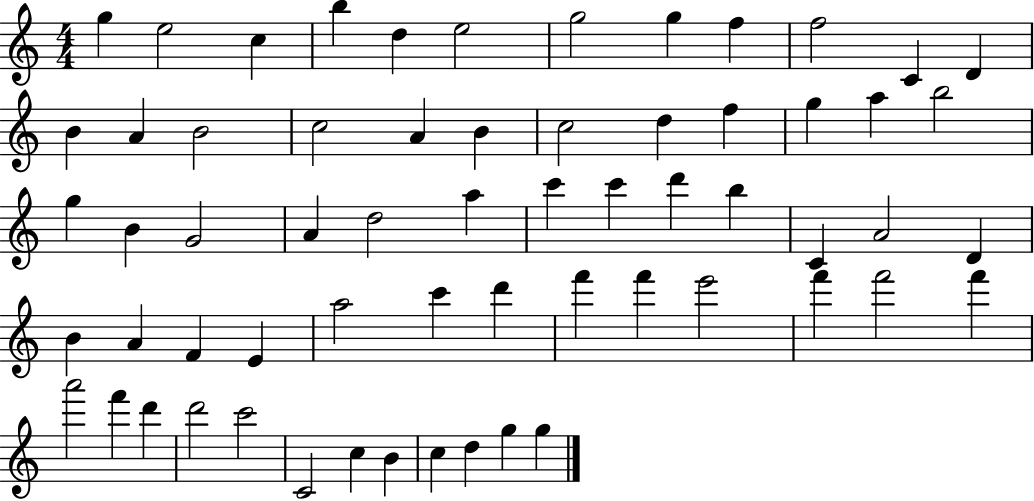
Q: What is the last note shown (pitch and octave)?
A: G5